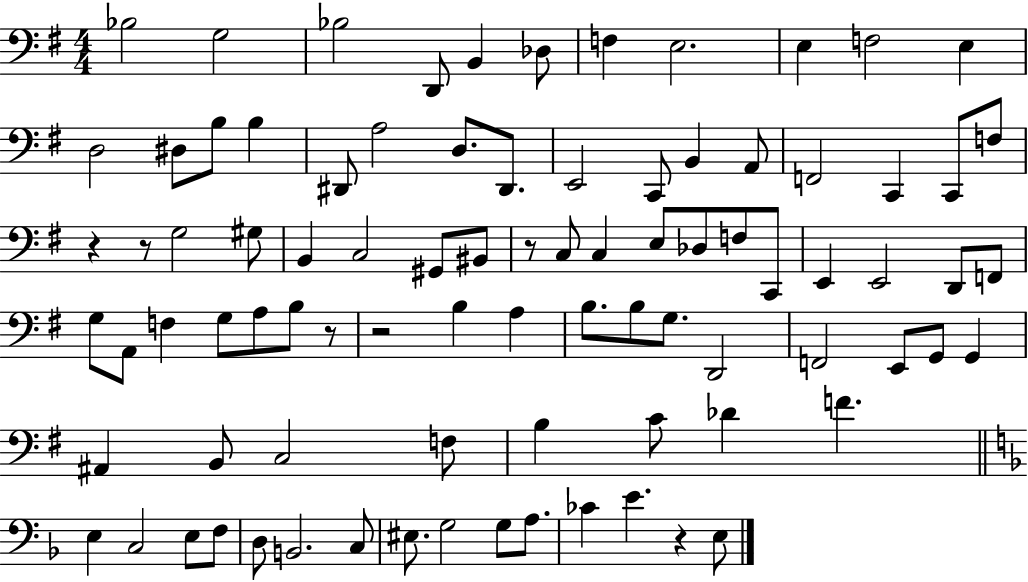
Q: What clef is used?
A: bass